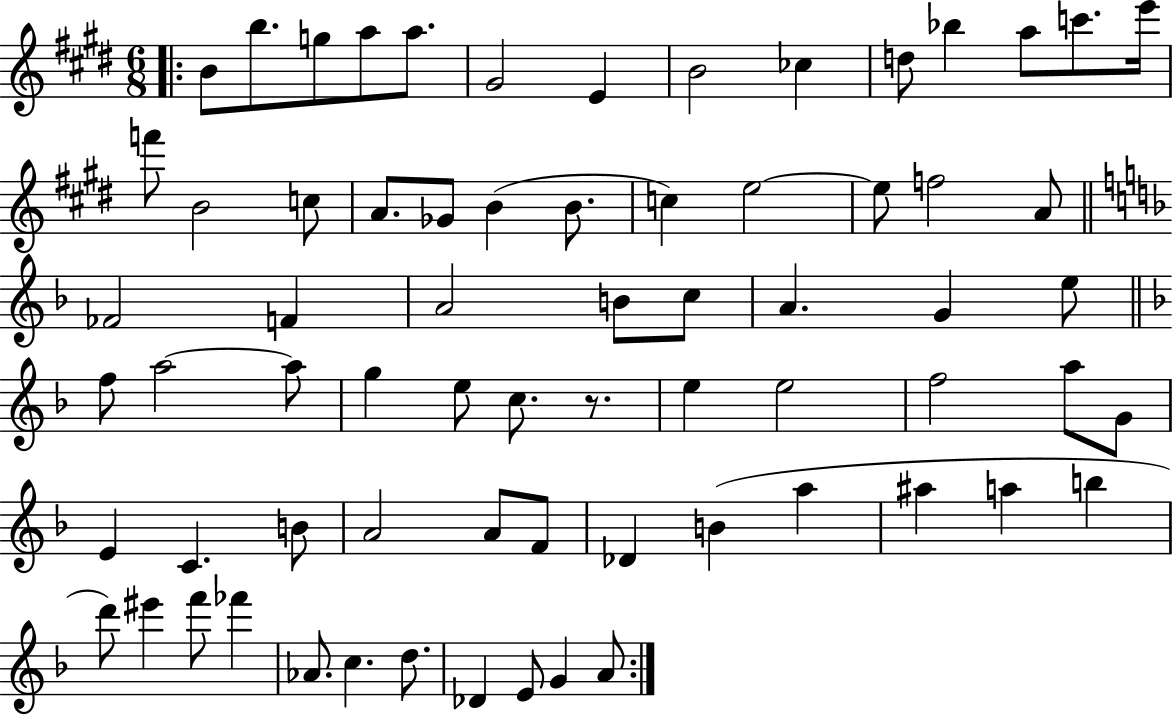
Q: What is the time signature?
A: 6/8